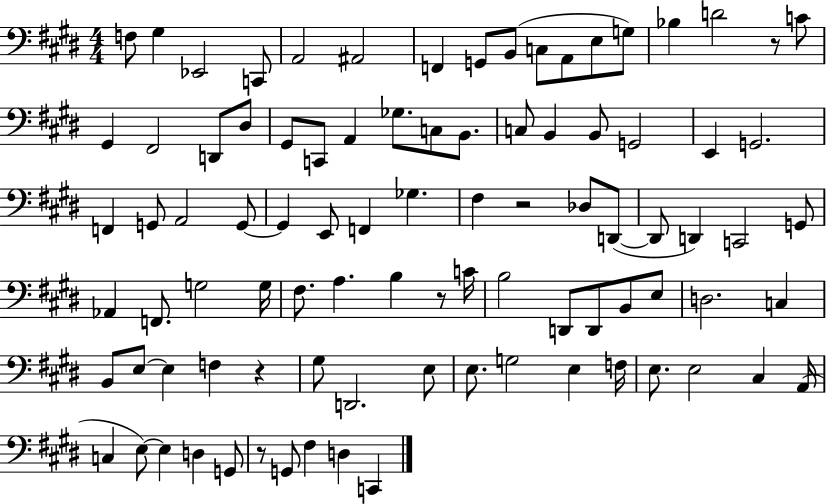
X:1
T:
M:4/4
L:1/8
K:E clef=bass
=F, G,2 _E,,4 =C,, | A,,4 ^A,,4 | =F,,2 =G,, (B,, =C, A,, E, =G,) | _B,2 =D4 z =C |
G,,2 F,,4 =D,, ^D, | G,, =C,, A,,2 _G,3/2 =C, B,,3/2 | =C, B,,2 B,, =G,,4 | E,,2 =G,,6 |
=F,,2 =G,, A,,4 =G,,- | =G,,2 E,, =F,,2 _G,3 | F,2 z4 _D, (=D,,- | =D,, =D,,2) =C,,4 =G,, |
_A,,2 =F,,3/2 =G,4 =G,/2 | F,3/2 A,3 B,2 z =C/2 | B,4 =D,, =D,, B,, E, | =D,6 =C,2 |
B,, E,- E,2 =F,2 z2 | G, =D,,6 E, | E,3/2 =G,4 E,2 =F,/2 | E,3/2 E,4 C,2 (A,,/2 |
=C,2 E,-) E,2 =D,2 =G,, | z =G,, F,2 =D,2 =C,,2 |]